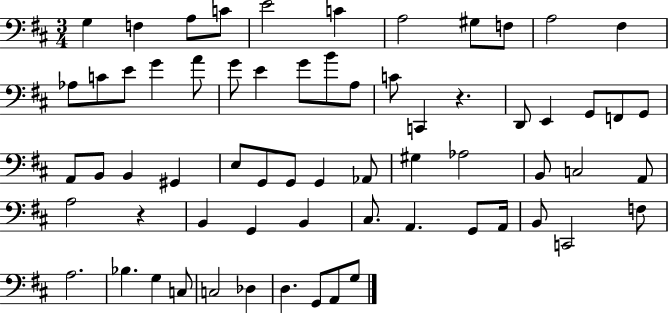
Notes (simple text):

G3/q F3/q A3/e C4/e E4/h C4/q A3/h G#3/e F3/e A3/h F#3/q Ab3/e C4/e E4/e G4/q A4/e G4/e E4/q G4/e B4/e A3/e C4/e C2/q R/q. D2/e E2/q G2/e F2/e G2/e A2/e B2/e B2/q G#2/q E3/e G2/e G2/e G2/q Ab2/e G#3/q Ab3/h B2/e C3/h A2/e A3/h R/q B2/q G2/q B2/q C#3/e. A2/q. G2/e A2/s B2/e C2/h F3/e A3/h. Bb3/q. G3/q C3/e C3/h Db3/q D3/q. G2/e A2/e G3/e